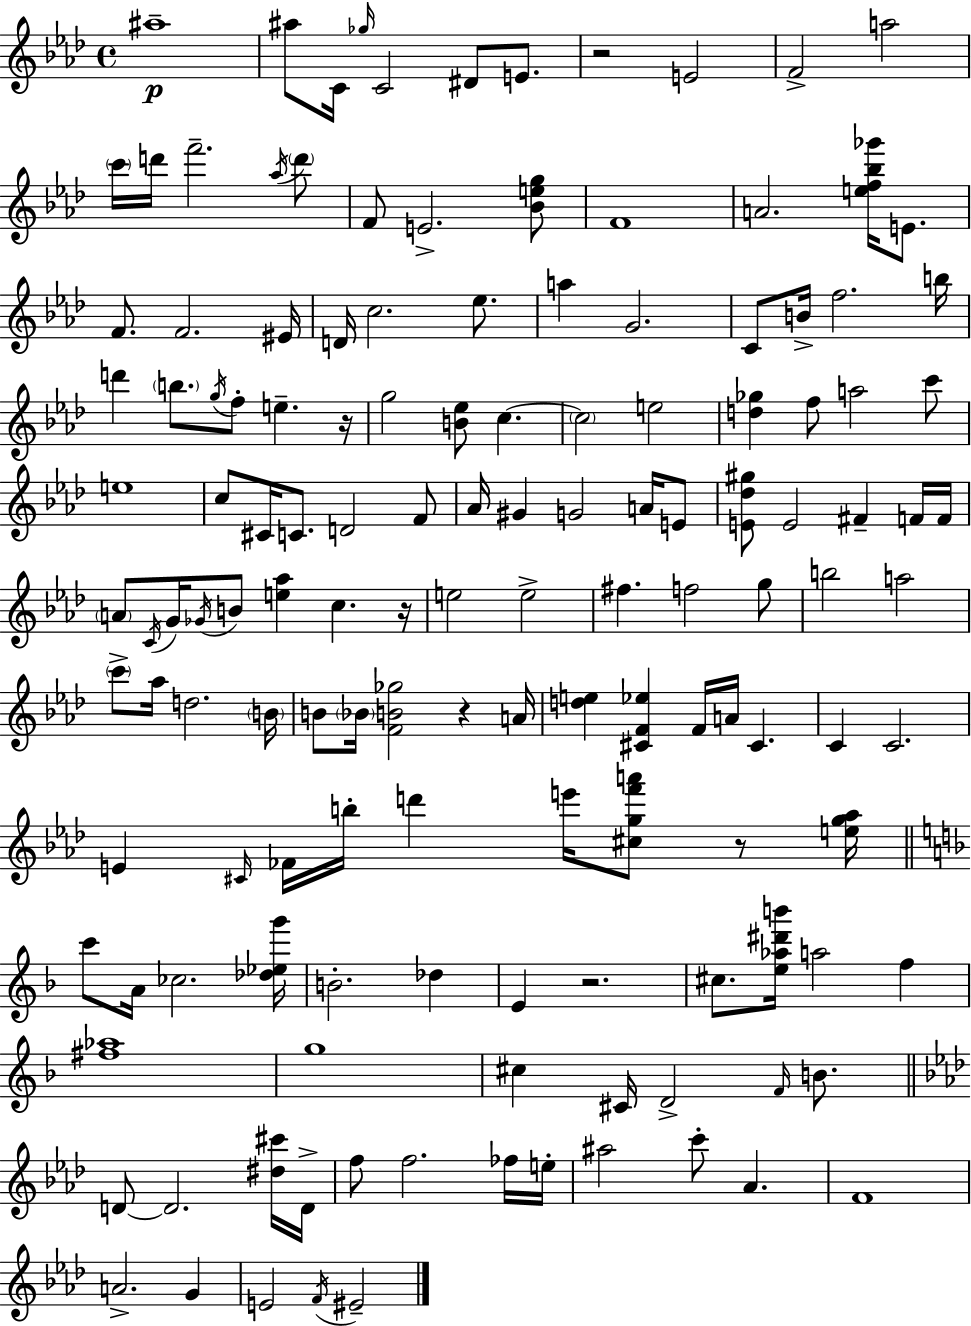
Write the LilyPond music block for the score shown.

{
  \clef treble
  \time 4/4
  \defaultTimeSignature
  \key f \minor
  ais''1--\p | ais''8 c'16 \grace { ges''16 } c'2 dis'8 e'8. | r2 e'2 | f'2-> a''2 | \break \parenthesize c'''16 d'''16 f'''2.-- \acciaccatura { aes''16 } \parenthesize d'''8 | f'8 e'2.-> <bes' e'' g''>8 | f'1 | a'2. <e'' f'' bes'' ges'''>16 e'8. | \break f'8. f'2. eis'16 | d'16 c''2. ees''8. | a''4 g'2. | c'8 b'16-> f''2. b''16 | \break d'''4 \parenthesize b''8. \acciaccatura { g''16 } f''8-. e''4.-- r16 | g''2 <b' ees''>8 c''4.~ | \parenthesize c''2 e''2 | <d'' ges''>4 f''8 a''2 c'''8 | \break e''1 | c''8 cis'16 c'8. d'2 f'8 | aes'16 gis'4 g'2 a'16 e'8 | <e' des'' gis''>8 e'2 fis'4-- f'16 f'16 | \break \parenthesize a'8 \acciaccatura { c'16 } g'16 \acciaccatura { ges'16 } b'8 <e'' aes''>4 c''4. r16 | e''2 e''2-> | fis''4. f''2 g''8 | b''2 a''2 | \break \parenthesize c'''8-> aes''16 d''2. \parenthesize b'16 | b'8 \parenthesize bes'16 <f' b' ges''>2 r4 a'16 | <d'' e''>4 <cis' f' ees''>4 f'16 a'16 cis'4. | c'4 c'2. | \break e'4 \grace { cis'16 } fes'16 b''16-. d'''4 e'''16 <cis'' g'' f''' a'''>8 r8 <e'' g'' aes''>16 | \bar "||" \break \key f \major c'''8 a'16 ces''2. <des'' ees'' g'''>16 | b'2.-. des''4 | e'4 r2. | cis''8. <e'' aes'' dis''' b'''>16 a''2 f''4 | \break <fis'' aes''>1 | g''1 | cis''4 cis'16 d'2-> \grace { f'16 } b'8. | \bar "||" \break \key aes \major d'8~ d'2. <dis'' cis'''>16 d'16-> | f''8 f''2. fes''16 e''16-. | ais''2 c'''8-. aes'4. | f'1 | \break a'2.-> g'4 | e'2 \acciaccatura { f'16 } eis'2-- | \bar "|."
}